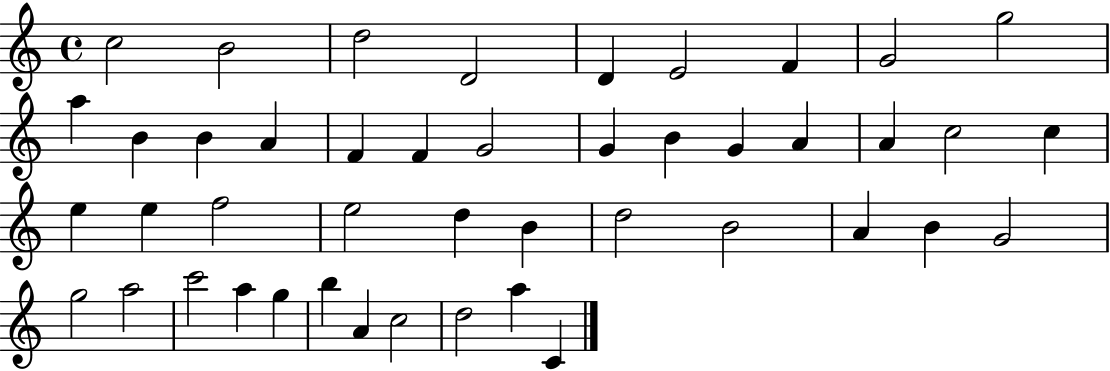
{
  \clef treble
  \time 4/4
  \defaultTimeSignature
  \key c \major
  c''2 b'2 | d''2 d'2 | d'4 e'2 f'4 | g'2 g''2 | \break a''4 b'4 b'4 a'4 | f'4 f'4 g'2 | g'4 b'4 g'4 a'4 | a'4 c''2 c''4 | \break e''4 e''4 f''2 | e''2 d''4 b'4 | d''2 b'2 | a'4 b'4 g'2 | \break g''2 a''2 | c'''2 a''4 g''4 | b''4 a'4 c''2 | d''2 a''4 c'4 | \break \bar "|."
}